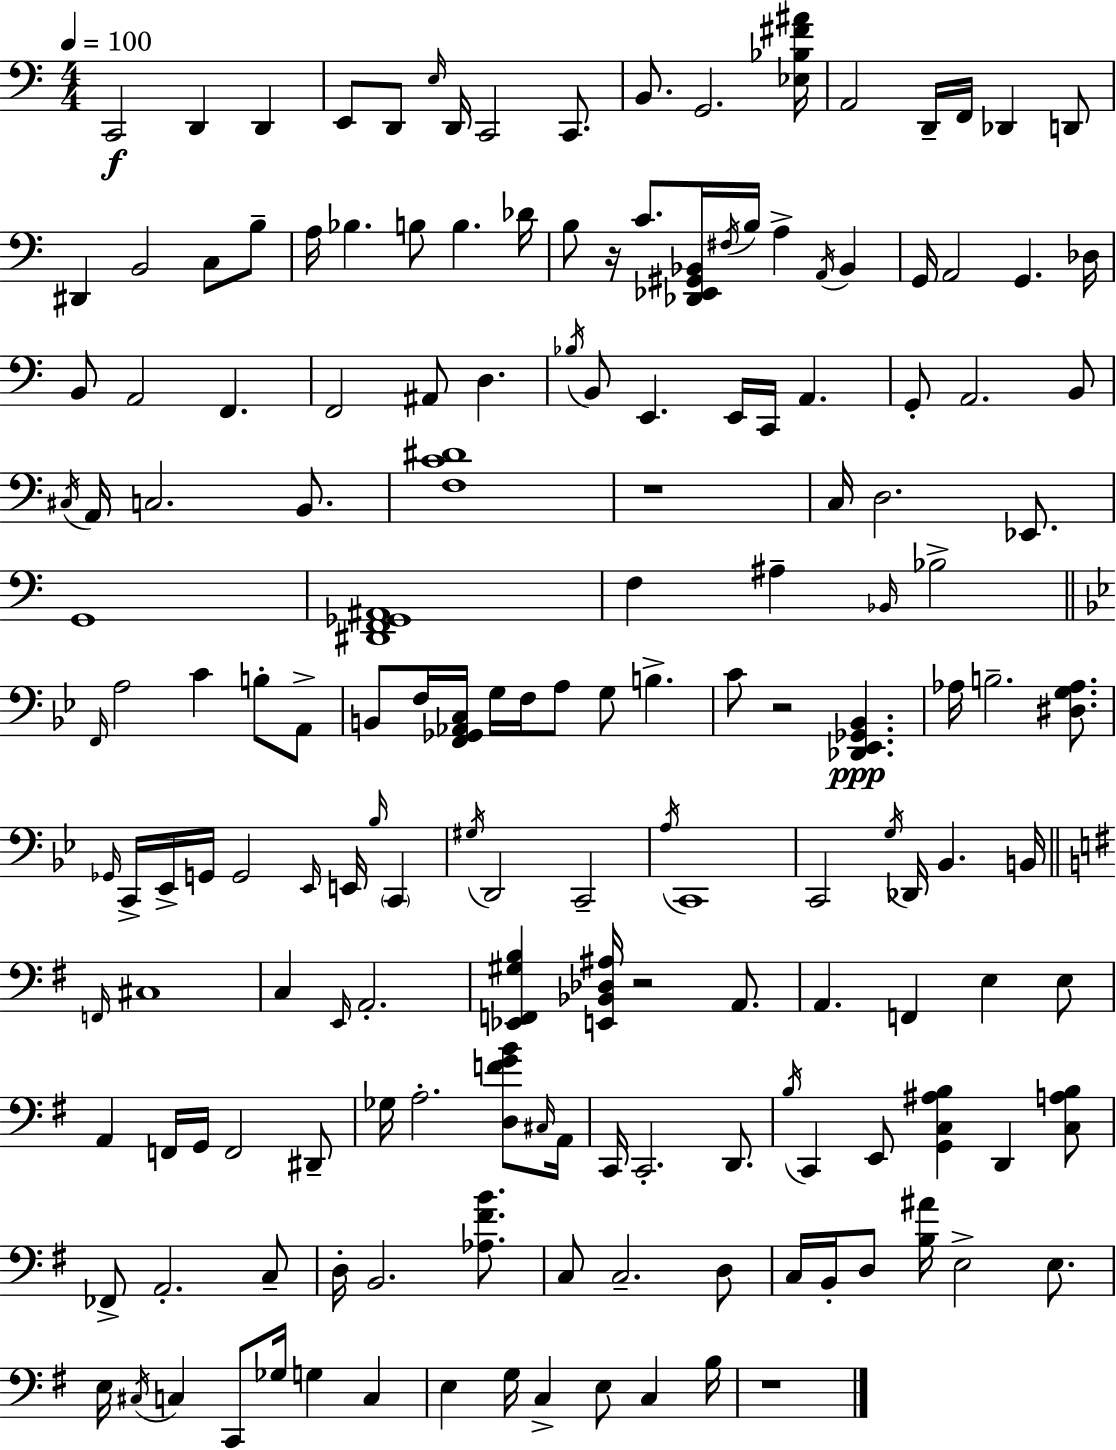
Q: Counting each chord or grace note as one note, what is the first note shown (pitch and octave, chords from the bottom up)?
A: C2